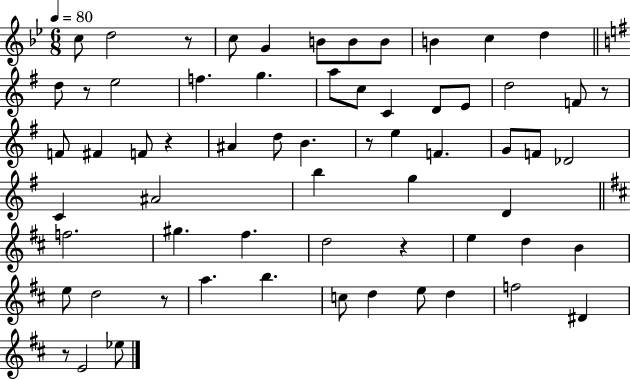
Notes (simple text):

C5/e D5/h R/e C5/e G4/q B4/e B4/e B4/e B4/q C5/q D5/q D5/e R/e E5/h F5/q. G5/q. A5/e C5/e C4/q D4/e E4/e D5/h F4/e R/e F4/e F#4/q F4/e R/q A#4/q D5/e B4/q. R/e E5/q F4/q. G4/e F4/e Db4/h C4/q A#4/h B5/q G5/q D4/q F5/h. G#5/q. F#5/q. D5/h R/q E5/q D5/q B4/q E5/e D5/h R/e A5/q. B5/q. C5/e D5/q E5/e D5/q F5/h D#4/q R/e E4/h Eb5/e